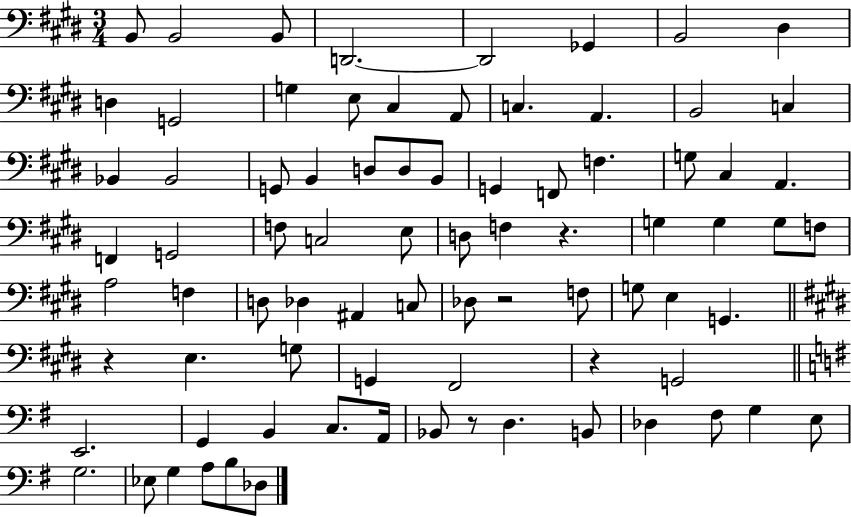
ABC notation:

X:1
T:
M:3/4
L:1/8
K:E clef=bass
B,, B,,4 B,, | =D,,6- | =D,,4 _G,,2 | B,,4 D,2 |
=D,2 =G,,4 | =G,2 E, C,2 A,, | =C,3 A,,3 | B,,4 =C,2 |
_B,,2 _B,,4 | =G,, B,,2 =D, =D, B,, | =G,,2 =F,, =F,3 | =G, C,2 A,,3 |
=F,,2 =G,,4 | =F, =C,4 E, | =D, =F,2 z3 | =G,2 =G,2 =G, =F, |
A,4 =F,2 | =D, _D,2 ^A,,2 =C, | _D, z4 =F, | =G, E,2 =G,,3 ||
K:E clef=bass
z2 E,3 =G, | =G,,2 F,,4 | z2 =G,,4 ||
K:G clef=bass
E,,6 | G,,2 B,,2 C,3/2 A,,/2 | _B,, z D,3 =B,, | _D,2 F, G,2 E, |
G,6 | _E, G,2 A, B, _D, |]